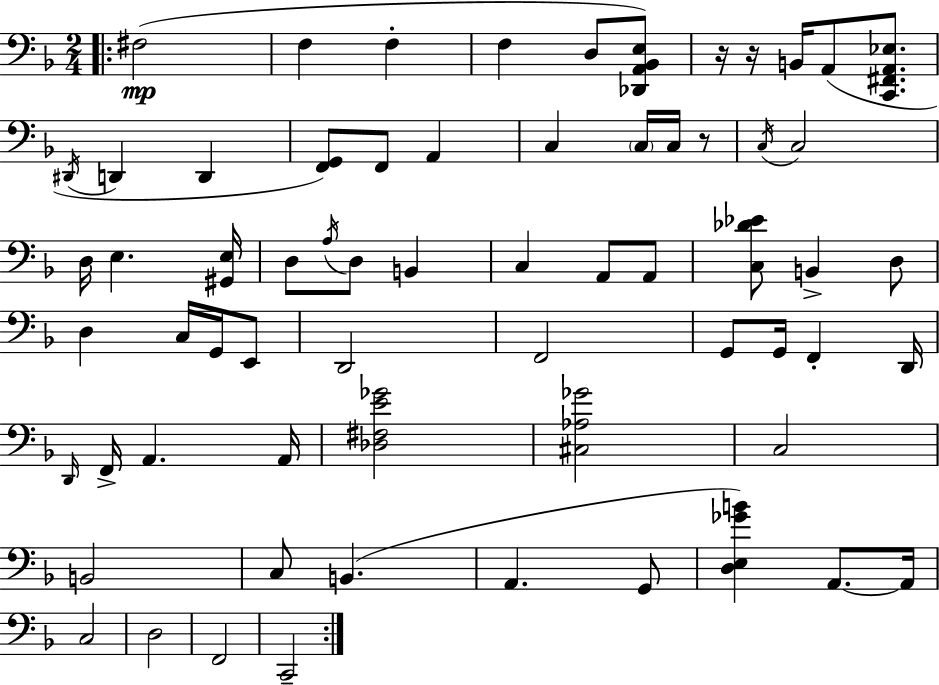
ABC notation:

X:1
T:
M:2/4
L:1/8
K:F clef=bass
|: (!mp!^F,4 | F,2 .F,2 | F,2 D, [_D,,A,,B,,E,]) | z/2 z/2 =B,,/2 (A,, [C,,^F,,A,,_E,]3/2 |
{/^D,,/2} =D,,2 =D,,2 | [F,,G,,]) F,, A,,2 | C,2 C,/2 C,/2 z | {/C,/2} C,4 |
D,/2 E,3 [^G,,E,]/2 | D, {/A,/2} D, =B,,2 | C,2 A,, A,, | [C,_D_E] !accent!=B,,2 =D, |
D,2 C,/2 G,,/2 E,, | D,,4 | F,,4 | G,, G,,/2 .F,,2 D,,/2 |
{D,,/2} !accent!F,,/2 A,,3 A,,/2 | [_D,^F,E_G]4 | [^C,_A,_G]4 | C,4 |
=B,,4 | C, (=B,,3 | A,,3 G,, | [D,E,_G=B]2) A,,3/2- A,,/2 |
C,4 | D,4 | F,,4 | !tenuto!C,,4 :|